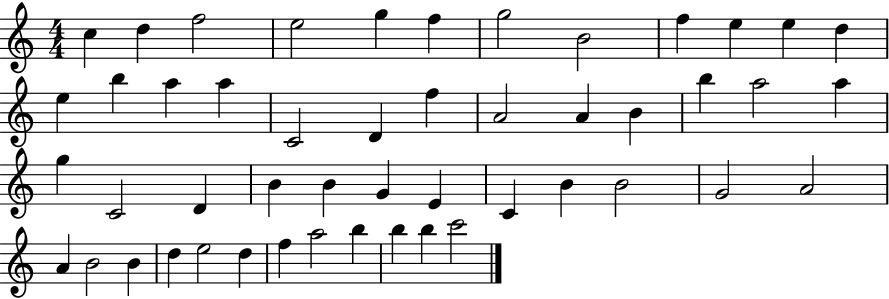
C5/q D5/q F5/h E5/h G5/q F5/q G5/h B4/h F5/q E5/q E5/q D5/q E5/q B5/q A5/q A5/q C4/h D4/q F5/q A4/h A4/q B4/q B5/q A5/h A5/q G5/q C4/h D4/q B4/q B4/q G4/q E4/q C4/q B4/q B4/h G4/h A4/h A4/q B4/h B4/q D5/q E5/h D5/q F5/q A5/h B5/q B5/q B5/q C6/h